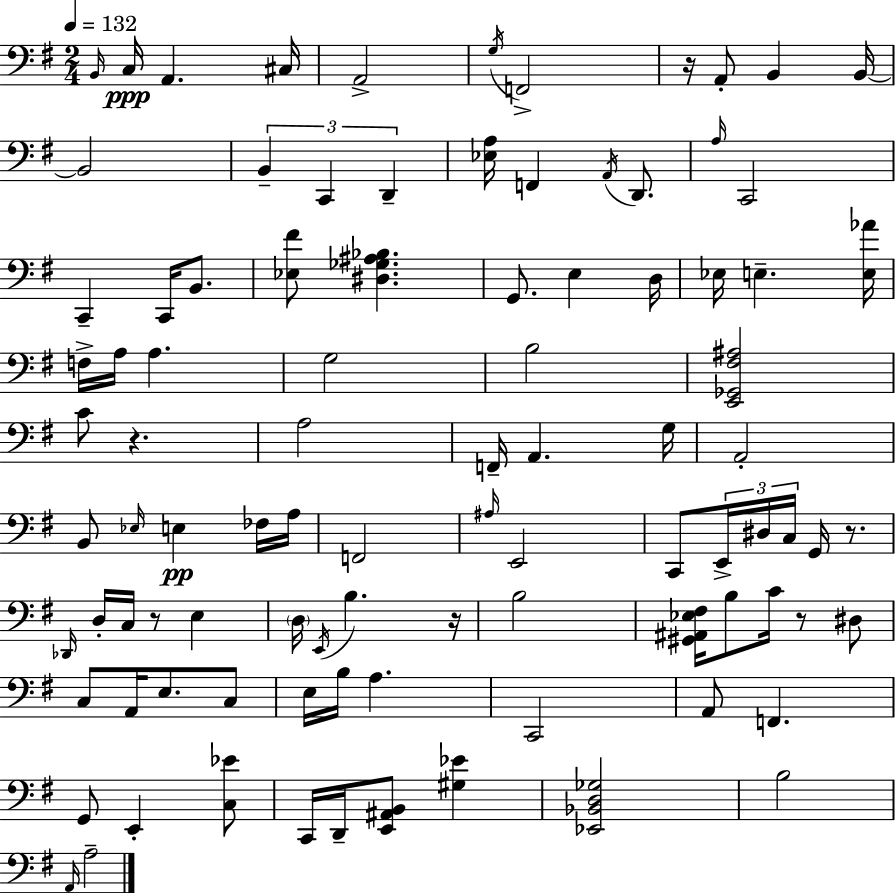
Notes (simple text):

{B2/s} C3/s A2/q. C#3/s A2/h {G3/s} F2/h R/s A2/e B2/q B2/s B2/h 3(B2/q C2/q D2/q) [Eb3,A3]/s F2/q {A2/s} D2/e. {A3/s} C2/h C2/q C2/s B2/e. [Eb3,F#4]/e [D#3,Gb3,A#3,Bb3]/q. G2/e. E3/q D3/s Eb3/s E3/q. [E3,Ab4]/s F3/s A3/s A3/q. G3/h B3/h [E2,Gb2,F#3,A#3]/h C4/e R/q. A3/h F2/s A2/q. G3/s A2/h B2/e {Eb3/s} E3/q Fb3/s A3/s F2/h {A#3/s} E2/h C2/e 3(E2/s D#3/s C3/s) G2/s R/e. {Db2/s} D3/s C3/s R/e E3/q D3/s {E2/s} B3/q. R/s B3/h [G#2,A#2,Eb3,F#3]/s B3/e C4/s R/e D#3/e C3/e A2/s E3/e. C3/e E3/s B3/s A3/q. C2/h A2/e F2/q. G2/e E2/q [C3,Eb4]/e C2/s D2/s [E2,A#2,B2]/e [G#3,Eb4]/q [Eb2,Bb2,D3,Gb3]/h B3/h {A2/s} A3/h